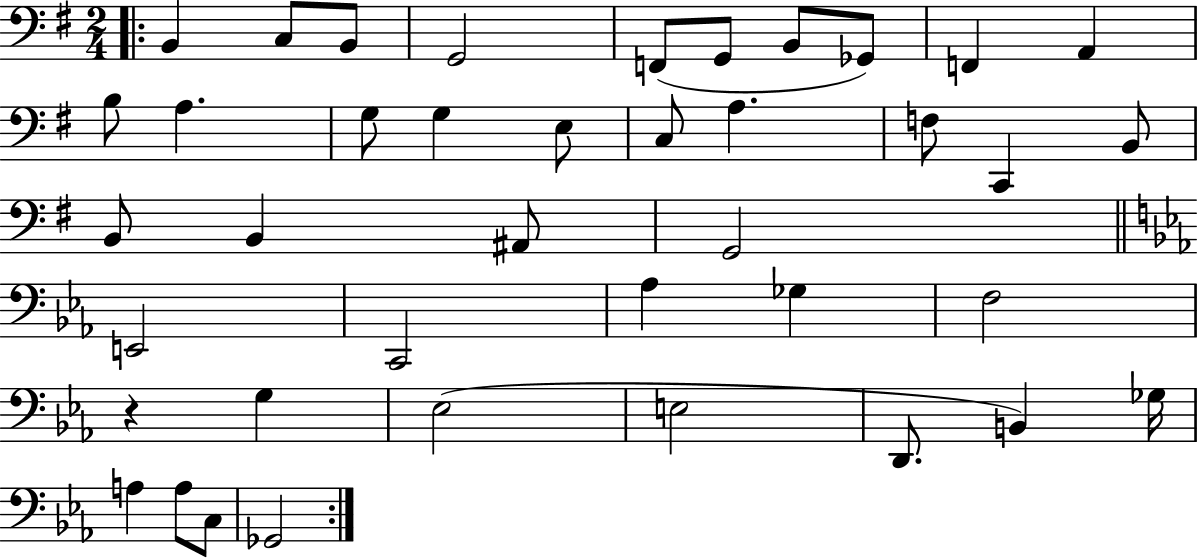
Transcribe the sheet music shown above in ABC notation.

X:1
T:
M:2/4
L:1/8
K:G clef=bass
|: B,,2 C, B,, | G,,4 | (=F,, G,, B,, _G,,) | =F,,2 A,,2 |
B, A,3 | G, G,2 E, | C, A,3 | =F, C,,2 B,, |
B,, B,,2 ^A,, | G,,4 ||
K:Cm clef=bass
=E,,4 | C,,4 | A,2 _G,2 | F,4 |
z2 G,2 | (E,4 | =E,4 | D,,3/2 =B,,2) _G,/2 |
=A,2 =A, C, | _G,,4 :|